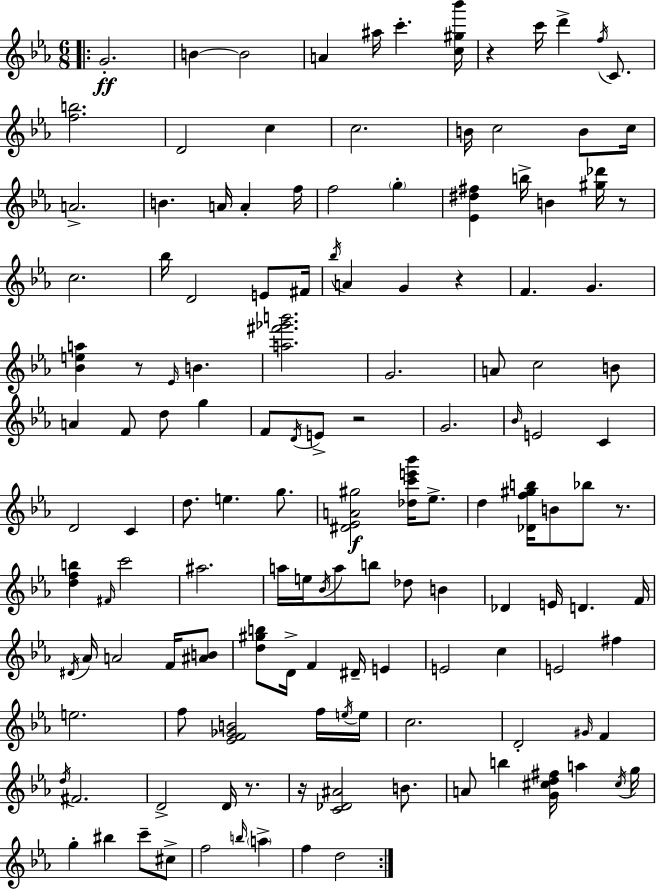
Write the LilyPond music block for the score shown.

{
  \clef treble
  \numericTimeSignature
  \time 6/8
  \key c \minor
  \repeat volta 2 { \bar ".|:" g'2.-.\ff | b'4~ b'2 | a'4 ais''16 c'''4.-. <c'' gis'' bes'''>16 | r4 c'''16 d'''4-> \acciaccatura { f''16 } c'8. | \break <f'' b''>2. | d'2 c''4 | c''2. | b'16 c''2 b'8 c''16 | \break a'2.-> | b'4. a'16 a'4-. f''16 | f''2 \parenthesize g''4-. | <ees' dis'' fis''>4 b''16-> b'4 <gis'' des'''>16 r8 | \break c''2. | bes''16 d'2 e'8 fis'16 | \acciaccatura { bes''16 } a'4 g'4 r4 | f'4. g'4. | \break <bes' e'' a''>4 r8 \grace { ees'16 } b'4. | <a'' fis''' ges''' b'''>2. | g'2. | a'8 c''2 b'8 | \break a'4 f'8 d''8 g''4 | f'8 \acciaccatura { d'16 } e'8-> r2 | g'2. | \grace { bes'16 } e'2 c'4 | \break d'2 c'4 | d''8. e''4. g''8. | <dis' ees' a' gis''>2\f <des'' c''' e''' bes'''>16 ees''8.-> | d''4 <des' f'' gis'' b''>16 b'8 bes''8 r8. | \break <d'' f'' b''>4 \grace { fis'16 } c'''2 | ais''2. | a''16 e''16 \acciaccatura { bes'16 } a''8 b''8 des''8 b'4 | des'4 e'16 d'4. f'16 | \break \acciaccatura { dis'16 } aes'16 a'2 f'16 <ais' b'>8 | <d'' gis'' b''>8 d'16-> f'4 dis'16-- e'4 | e'2 c''4 | e'2 fis''4 | \break e''2. | f''8 <ees' f' ges' b'>2 f''16 \acciaccatura { e''16 } e''16 | c''2. | d'2-. \grace { gis'16 } f'4 | \break \acciaccatura { d''16 } fis'2. | d'2-> d'16 r8. | r16 <c' des' ais'>2 b'8. | a'8 b''4 <g' cis'' d'' fis''>16 a''4 \acciaccatura { cis''16 } g''16 | \break g''4-. bis''4 c'''8-- cis''8-> | f''2 \grace { b''16 } \parenthesize a''4-> | f''4 d''2 | }
}